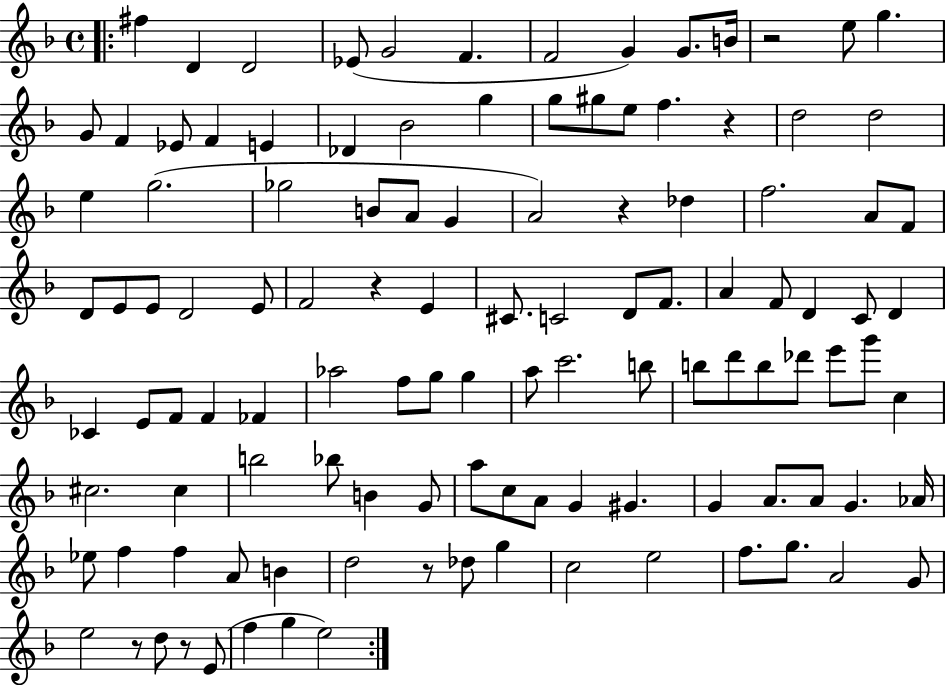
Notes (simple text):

F#5/q D4/q D4/h Eb4/e G4/h F4/q. F4/h G4/q G4/e. B4/s R/h E5/e G5/q. G4/e F4/q Eb4/e F4/q E4/q Db4/q Bb4/h G5/q G5/e G#5/e E5/e F5/q. R/q D5/h D5/h E5/q G5/h. Gb5/h B4/e A4/e G4/q A4/h R/q Db5/q F5/h. A4/e F4/e D4/e E4/e E4/e D4/h E4/e F4/h R/q E4/q C#4/e. C4/h D4/e F4/e. A4/q F4/e D4/q C4/e D4/q Cb4/q E4/e F4/e F4/q Fb4/q Ab5/h F5/e G5/e G5/q A5/e C6/h. B5/e B5/e D6/e B5/e Db6/e E6/e G6/e C5/q C#5/h. C#5/q B5/h Bb5/e B4/q G4/e A5/e C5/e A4/e G4/q G#4/q. G4/q A4/e. A4/e G4/q. Ab4/s Eb5/e F5/q F5/q A4/e B4/q D5/h R/e Db5/e G5/q C5/h E5/h F5/e. G5/e. A4/h G4/e E5/h R/e D5/e R/e E4/e F5/q G5/q E5/h